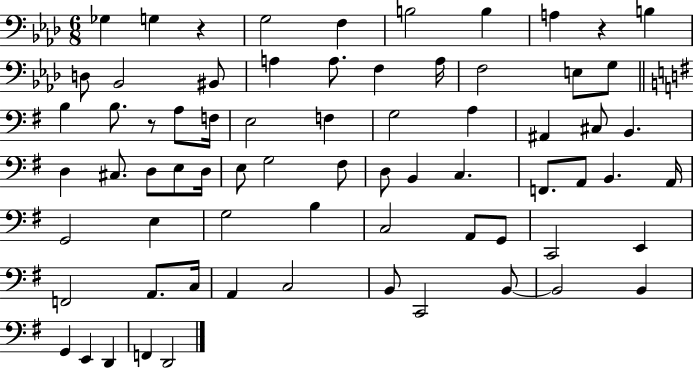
{
  \clef bass
  \numericTimeSignature
  \time 6/8
  \key aes \major
  ges4 g4 r4 | g2 f4 | b2 b4 | a4 r4 b4 | \break d8 bes,2 bis,8 | a4 a8. f4 a16 | f2 e8 g8 | \bar "||" \break \key g \major b4 b8. r8 a8 f16 | e2 f4 | g2 a4 | ais,4 cis8 b,4. | \break d4 cis8. d8 e8 d16 | e8 g2 fis8 | d8 b,4 c4. | f,8. a,8 b,4. a,16 | \break g,2 e4 | g2 b4 | c2 a,8 g,8 | c,2 e,4 | \break f,2 a,8. c16 | a,4 c2 | b,8 c,2 b,8~ | b,2 b,4 | \break g,4 e,4 d,4 | f,4 d,2 | \bar "|."
}